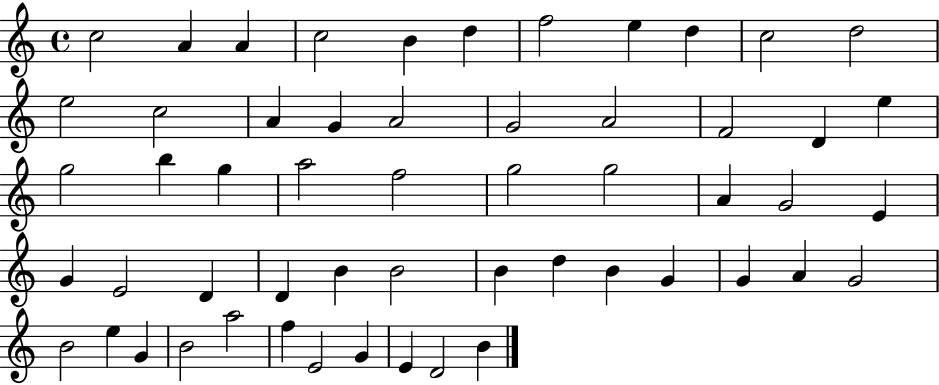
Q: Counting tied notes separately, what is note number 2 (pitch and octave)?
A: A4